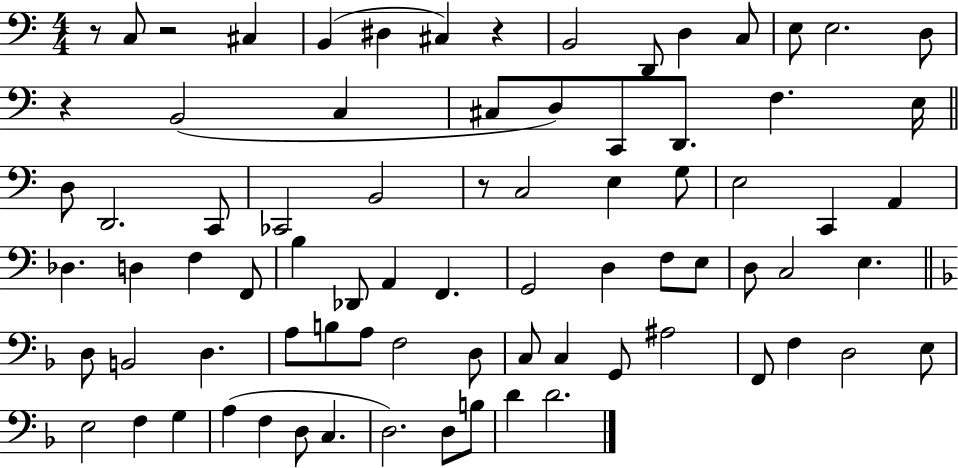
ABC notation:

X:1
T:
M:4/4
L:1/8
K:C clef=bass
z C, z4 ^C,2 | (B,,2 ^D,2 ^C,2) z2 | B,,4 D,, D,2 C, | E, E,6 D, |
z2 (B,,4 C,2 | ^C, D,) =C,, D,,3/2 F,3 E,/2 ||
K:C clef=bass
D, D,,6 C,, | _C,,4 B,,4 | z C,4 E,2 G, | E,4 C,,2 A,,2 |
_D,3 =D,2 F,2 F,, | B,2 _D,, A,,2 F,,3 | G,,4 D,2 F, E, | D, C,4 E,3 ||
K:F clef=bass
D, =B,,4 D,3 | A, =B, A, F,4 D, | C, C,2 G,, ^A,4 | F,, F,2 D,4 E, |
E,4 F,2 G,2 | (A,2 F,2 D, C,3 | D,6) D, =B, | D2 D6 |]